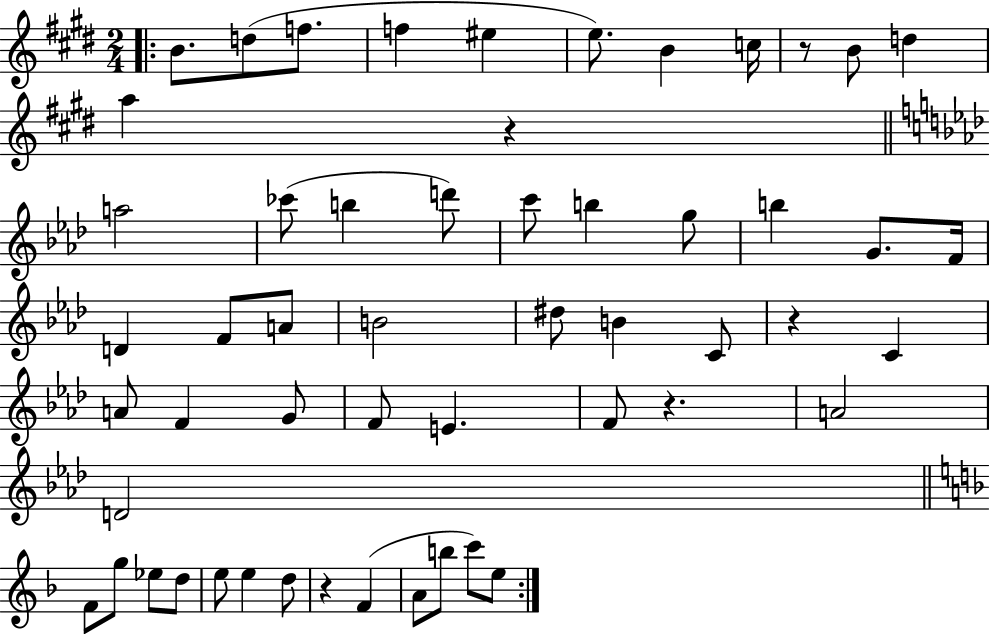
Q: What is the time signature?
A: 2/4